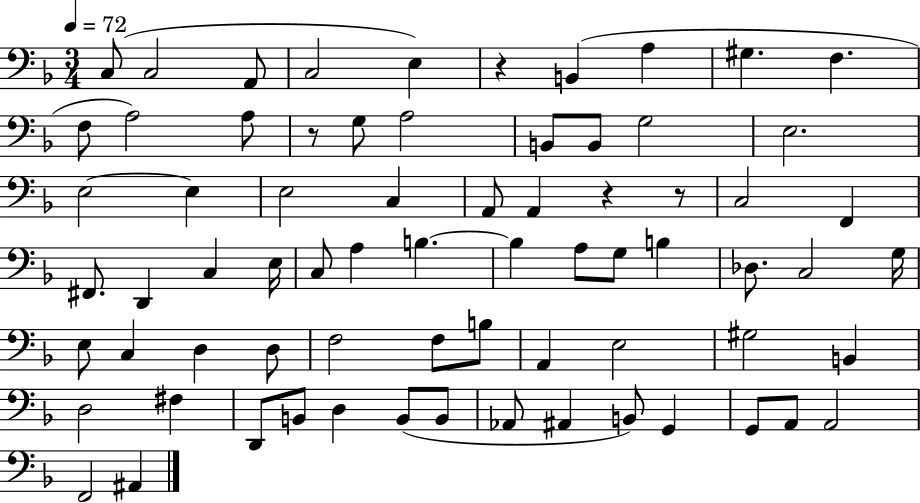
C3/e C3/h A2/e C3/h E3/q R/q B2/q A3/q G#3/q. F3/q. F3/e A3/h A3/e R/e G3/e A3/h B2/e B2/e G3/h E3/h. E3/h E3/q E3/h C3/q A2/e A2/q R/q R/e C3/h F2/q F#2/e. D2/q C3/q E3/s C3/e A3/q B3/q. B3/q A3/e G3/e B3/q Db3/e. C3/h G3/s E3/e C3/q D3/q D3/e F3/h F3/e B3/e A2/q E3/h G#3/h B2/q D3/h F#3/q D2/e B2/e D3/q B2/e B2/e Ab2/e A#2/q B2/e G2/q G2/e A2/e A2/h F2/h A#2/q